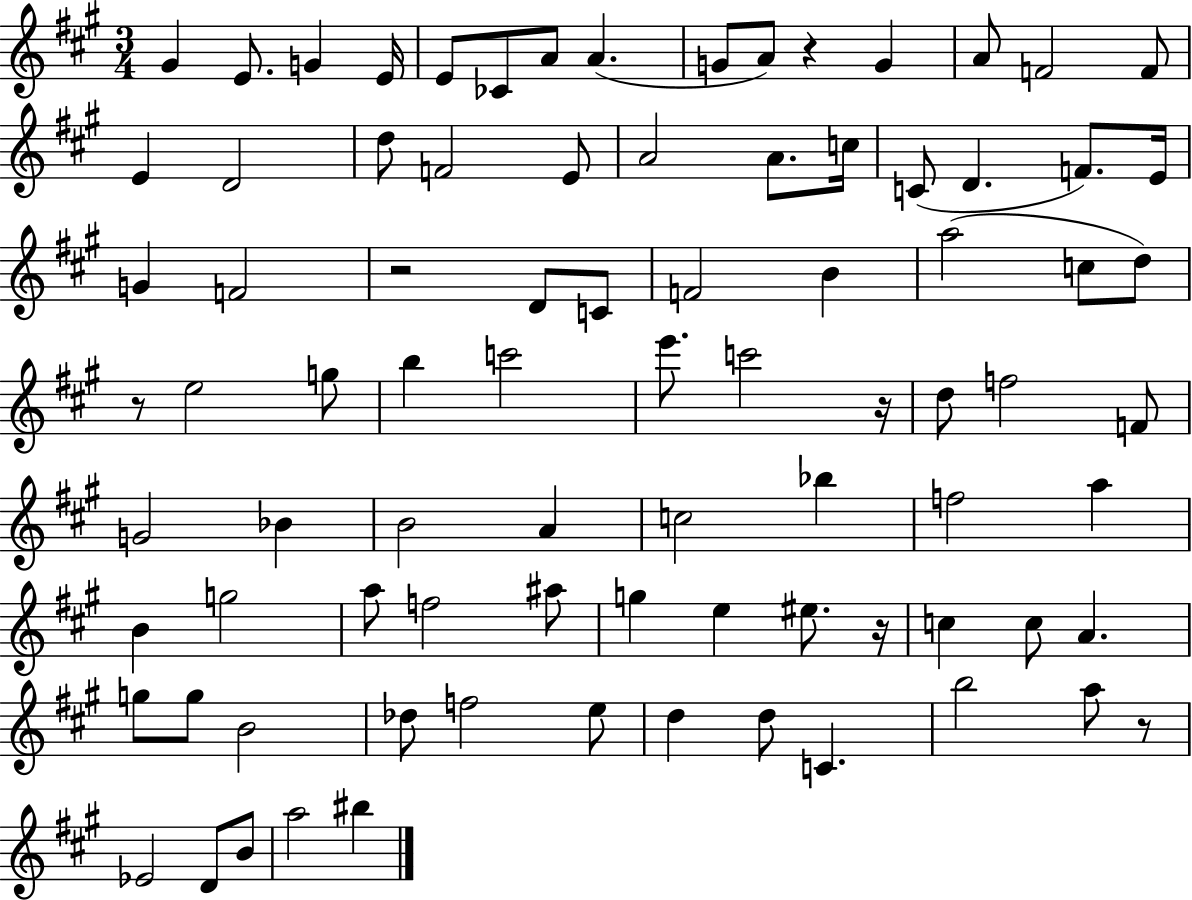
X:1
T:
M:3/4
L:1/8
K:A
G2 E3/2 =G2 E/2 | E _C A (A3 | =G A) z2 =G2 | A =F4 =F |
E2 D4 | d =F4 E | A4 A3/2 =c/2 | (=C D3 =F3/2) E/2 |
=G2 =F4 | z4 D =C | =F4 B2 | (a4 =c d) |
z e4 =g | b2 =c'4 | e'3/2 =c'4 z/2 | d =f4 =F |
=G4 _B2 | B4 A2 | =c4 _b2 | =f4 a2 |
B2 =g4 | a =f4 ^a | =g2 e2 ^e3/2 z/2 | =c2 =c A3 |
=g =g B4 | _d =f4 e | d2 d =C3 | b4 a z |
_E4 D B | a4 ^b2 |]